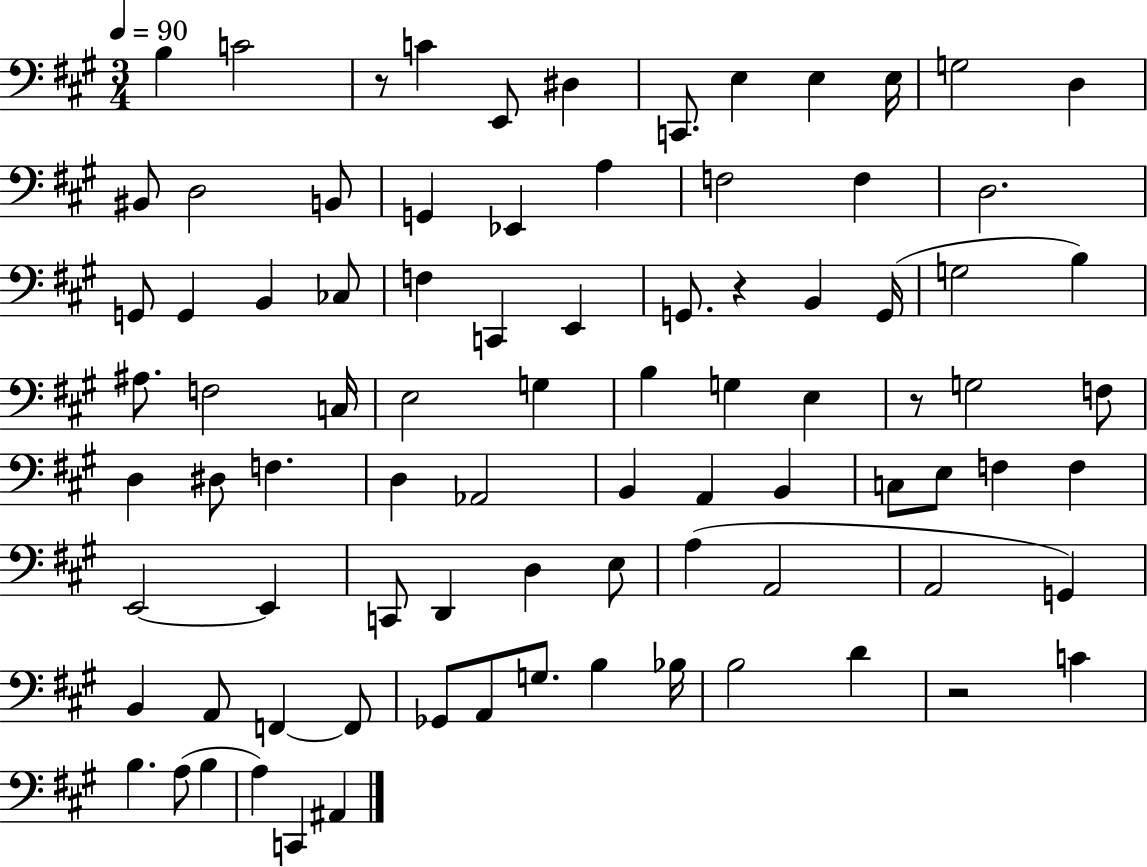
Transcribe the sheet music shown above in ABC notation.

X:1
T:
M:3/4
L:1/8
Q:1/4=90
K:A clef=bass
B,2 =C4 | z =C2 E,, ^D,2 | =C,,3/2 E,2 E,2 E,/2 | =G,4 D,2 |
^B,, D,4 =B,, | =G,,2 _E,,2 A,2 | =F,4 =F,2 | D,6 |
=G,, =G,,2 B,,2 _C, | =F,2 =C,,2 E,,2 | =G,,3/2 z2 B,,2 (=G,,/2 | =G,4 B,2) |
^A,3/2 =F,4 =C,/2 | E,4 =G,2 | B,2 =G,2 E,2 | z =G,4 =F, |
D,2 ^D, =F,3 | D,2 _A,,4 | B,,2 A,,2 B,,2 | =C, E, =F,2 =F,2 |
E,,4- E,,2 | =C,, D,,2 D,2 E, | (A,2 A,,4 | A,,4 =G,,2) |
B,,2 A,, =F,,2- =F,, | _G,, A,, =G,3/2 B,2 _B,/2 | B,4 D2 | z4 =C2 |
B,3 (A, B,2 | A,2) =C,,2 ^A,,2 |]